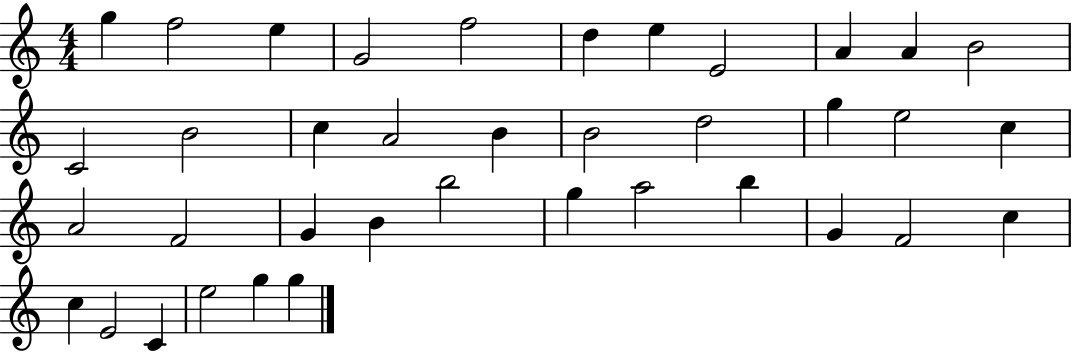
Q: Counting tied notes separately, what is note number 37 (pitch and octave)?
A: G5